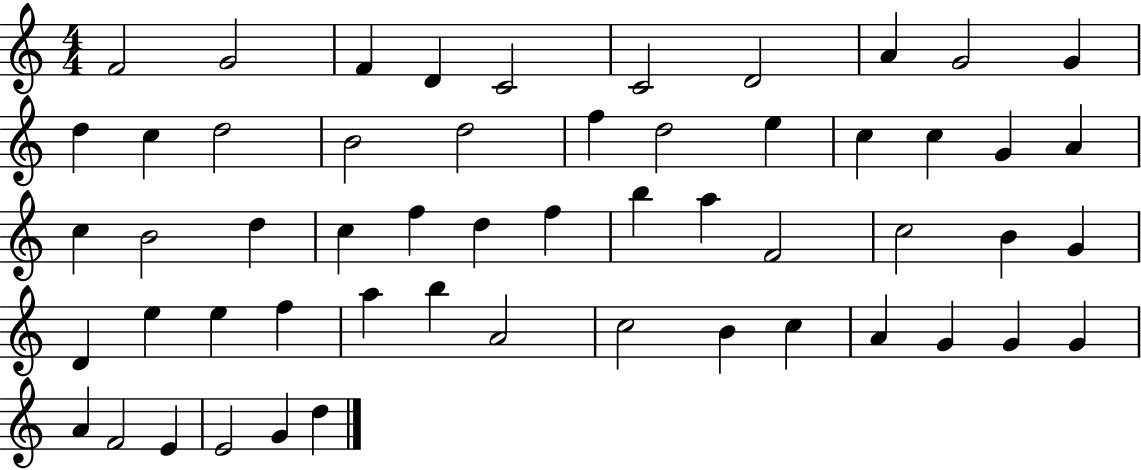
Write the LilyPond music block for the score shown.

{
  \clef treble
  \numericTimeSignature
  \time 4/4
  \key c \major
  f'2 g'2 | f'4 d'4 c'2 | c'2 d'2 | a'4 g'2 g'4 | \break d''4 c''4 d''2 | b'2 d''2 | f''4 d''2 e''4 | c''4 c''4 g'4 a'4 | \break c''4 b'2 d''4 | c''4 f''4 d''4 f''4 | b''4 a''4 f'2 | c''2 b'4 g'4 | \break d'4 e''4 e''4 f''4 | a''4 b''4 a'2 | c''2 b'4 c''4 | a'4 g'4 g'4 g'4 | \break a'4 f'2 e'4 | e'2 g'4 d''4 | \bar "|."
}